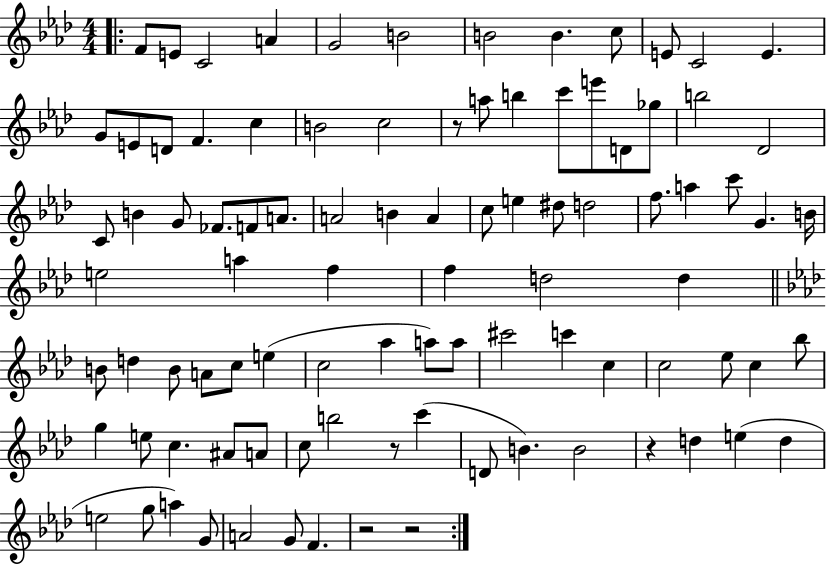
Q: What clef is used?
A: treble